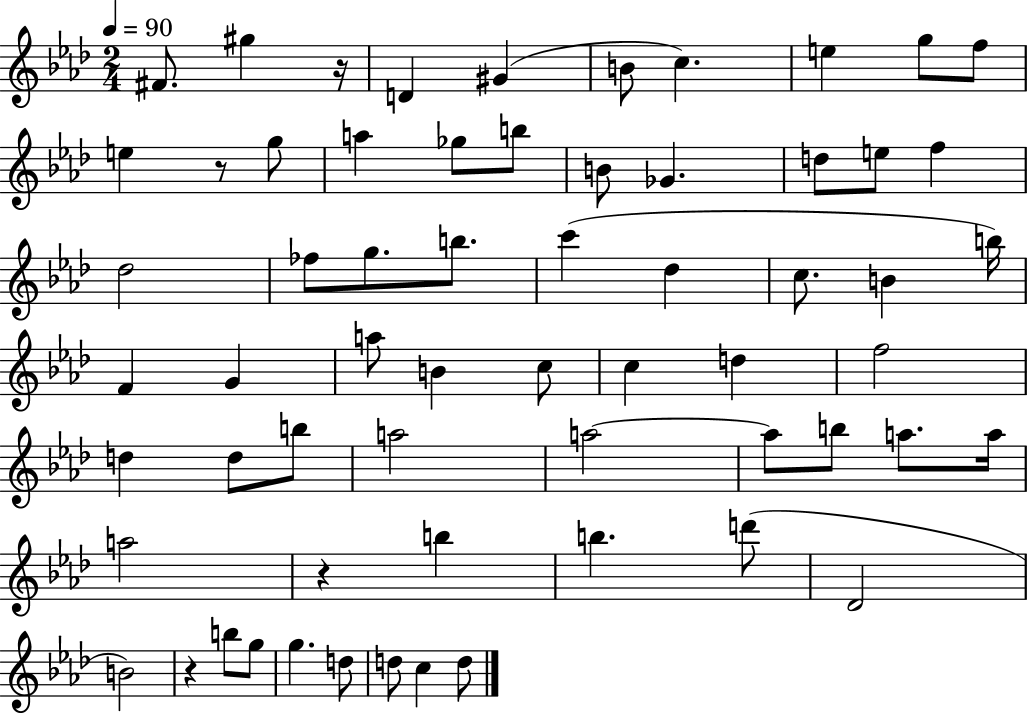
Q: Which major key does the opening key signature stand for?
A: Ab major